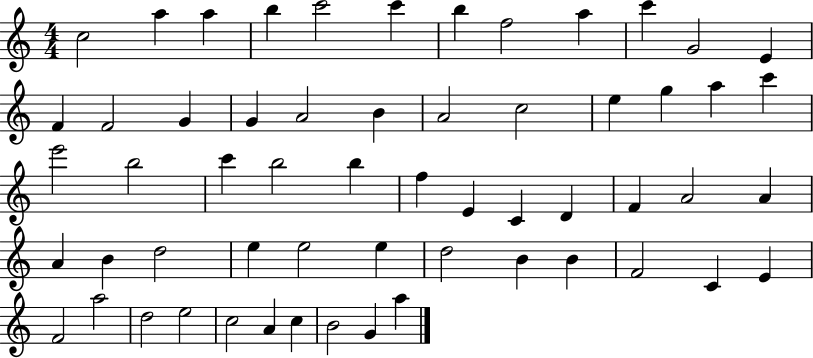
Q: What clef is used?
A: treble